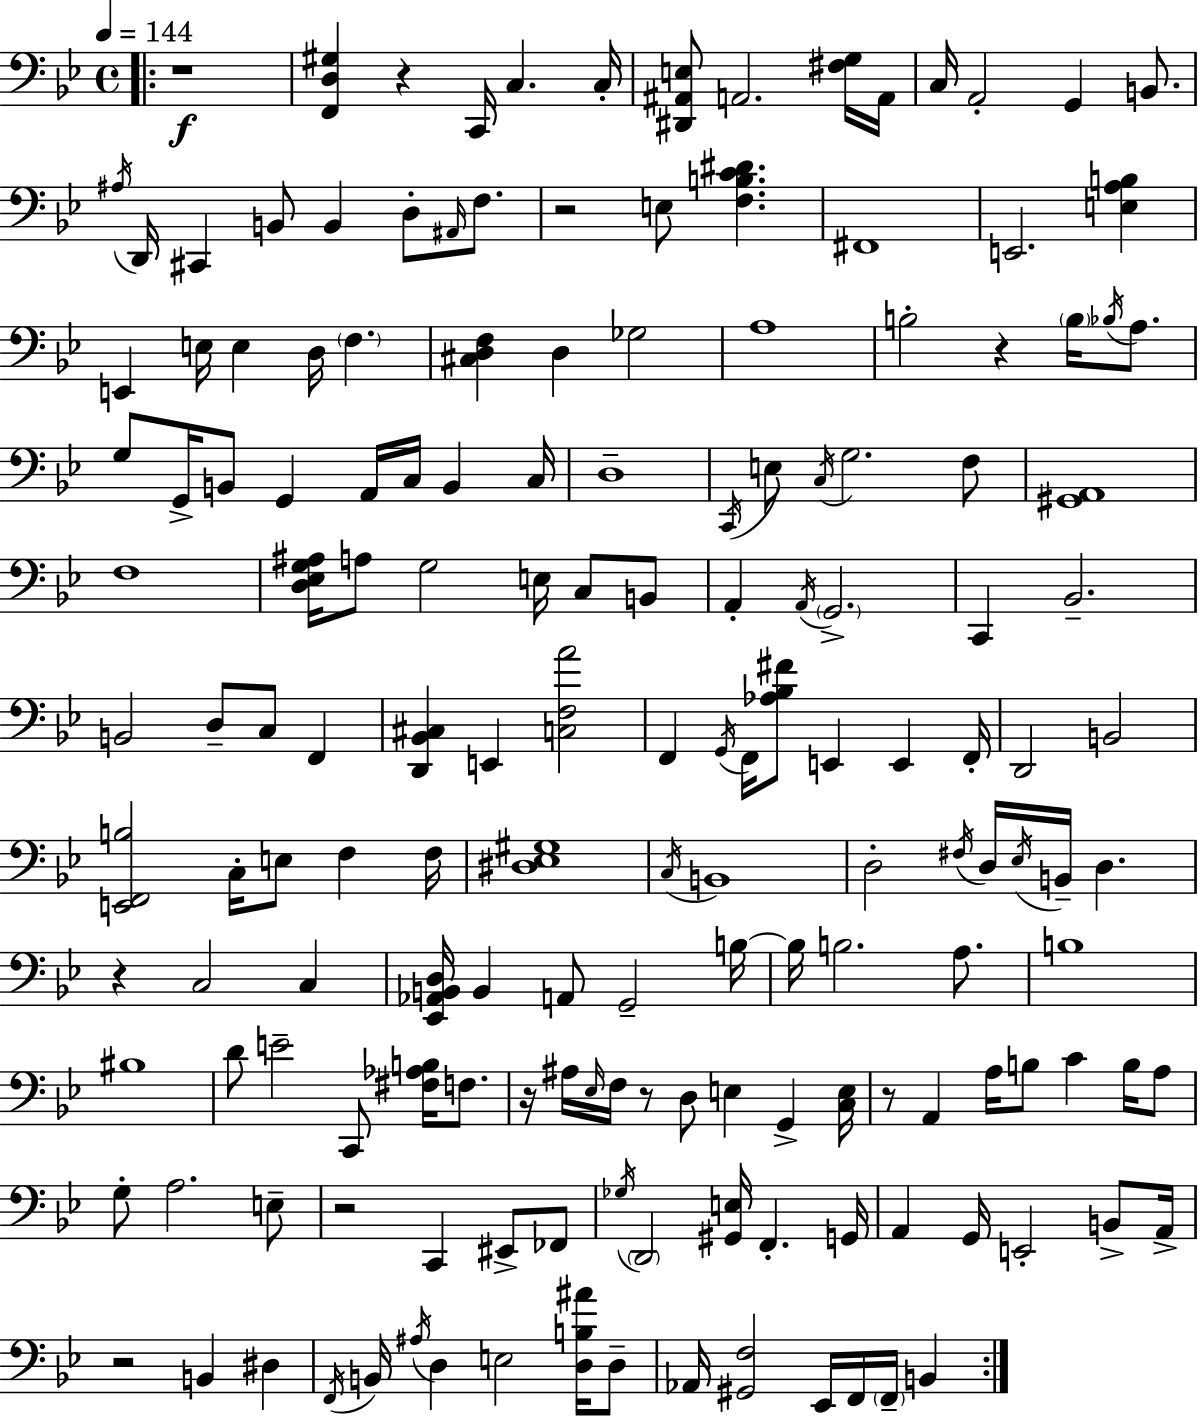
R/w [F2,D3,G#3]/q R/q C2/s C3/q. C3/s [D#2,A#2,E3]/e A2/h. [F#3,G3]/s A2/s C3/s A2/h G2/q B2/e. {A#3/s} D2/s C#2/q B2/e B2/q D3/e {A#2/s} F3/e. R/h E3/e [F3,B3,C4,D#4]/q. F#2/w E2/h. [E3,A3,B3]/q E2/q E3/s E3/q D3/s F3/q. [C#3,D3,F3]/q D3/q Gb3/h A3/w B3/h R/q B3/s {Bb3/s} A3/e. G3/e G2/s B2/e G2/q A2/s C3/s B2/q C3/s D3/w {C2/s} E3/e {C3/s} G3/h. F3/e [G#2,A2]/w F3/w [D3,Eb3,G3,A#3]/s A3/e G3/h E3/s C3/e B2/e A2/q {A2/s} G2/h. C2/q Bb2/h. B2/h D3/e C3/e F2/q [D2,Bb2,C#3]/q E2/q [C3,F3,A4]/h F2/q {G2/s} F2/s [Ab3,Bb3,F#4]/e E2/q E2/q F2/s D2/h B2/h [E2,F2,B3]/h C3/s E3/e F3/q F3/s [D#3,Eb3,G#3]/w {C3/s} B2/w D3/h {F#3/s} D3/s {Eb3/s} B2/s D3/q. R/q C3/h C3/q [Eb2,Ab2,B2,D3]/s B2/q A2/e G2/h B3/s B3/s B3/h. A3/e. B3/w B#3/w D4/e E4/h C2/e [F#3,Ab3,B3]/s F3/e. R/s A#3/s {Eb3/s} F3/s R/e D3/e E3/q G2/q [C3,E3]/s R/e A2/q A3/s B3/e C4/q B3/s A3/e G3/e A3/h. E3/e R/h C2/q E#2/e Fb2/e {Gb3/s} D2/h [G#2,E3]/s F2/q. G2/s A2/q G2/s E2/h B2/e A2/s R/h B2/q D#3/q {F2/s} B2/s {A#3/s} D3/q E3/h [D3,B3,A#4]/s D3/e Ab2/s [G#2,F3]/h Eb2/s F2/s F2/s B2/q